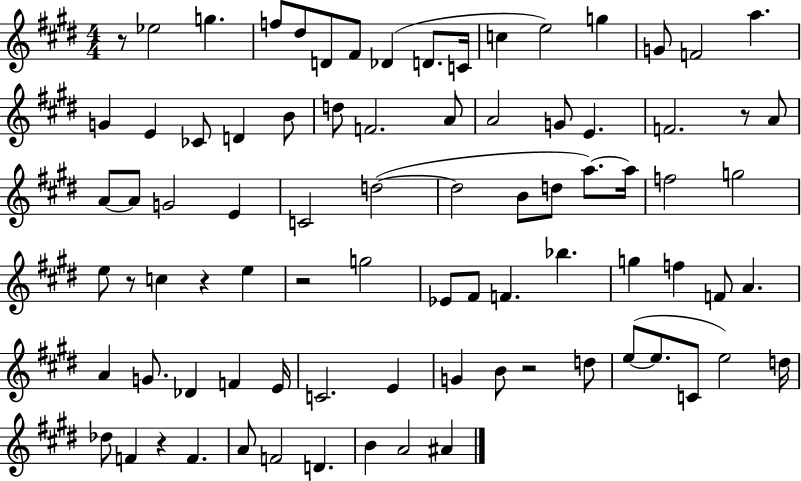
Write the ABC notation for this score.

X:1
T:
M:4/4
L:1/8
K:E
z _e4 =g3 | =f d =D ^F (_D2 =D3/2 =C/2 | =c2 e4) =g2 | =G =F4 a3 |
=G2 E2 _C =D2 B | =d =F6 A | A4 =G E3 | =F6 z A |
A- A =G4 E2 | =C4 (=d4- | =d4 B =d a3/2-) a/2 | =f4 =g4 |
e z =c2 z2 e2 | z4 =g4 | _E F =F3 _b3 | =g2 =f2 =F A3 |
A2 =G3/2 _D2 =F2 E/2 | =C6 E2 | =G2 B z4 =d | (e- e3/2 =C e4) =d/2 |
_d =F2 z2 =F3 | A =F4 =D3 | B2 A4 ^A2 |]